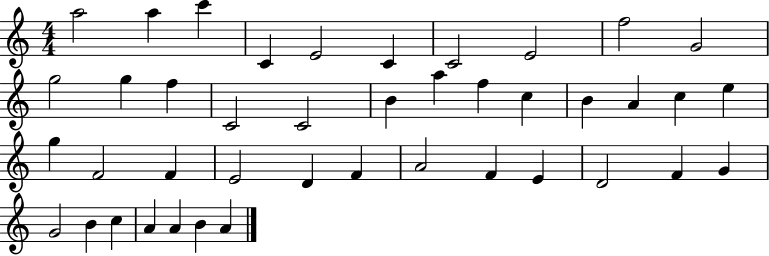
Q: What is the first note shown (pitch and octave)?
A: A5